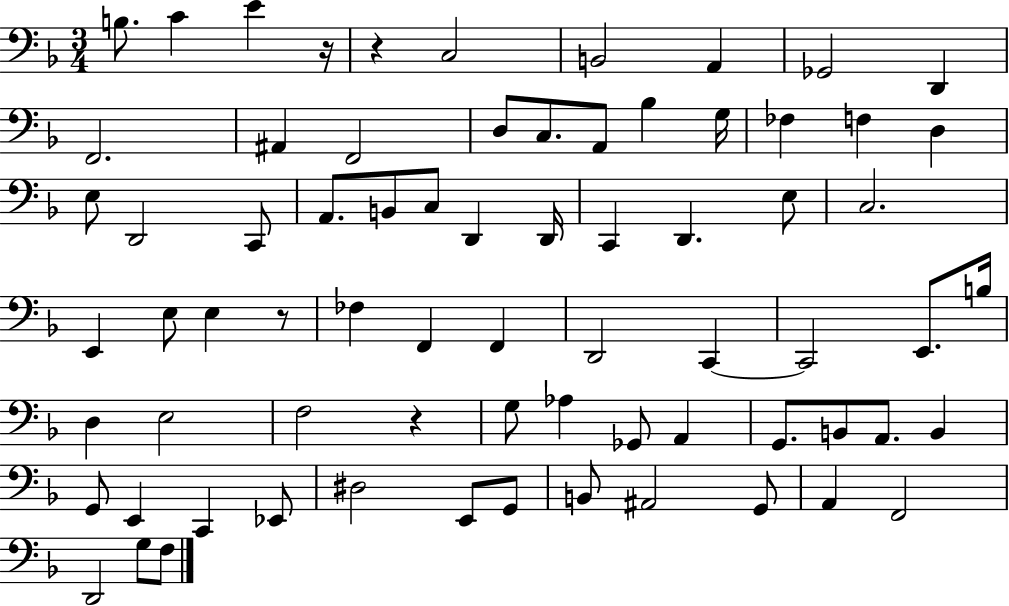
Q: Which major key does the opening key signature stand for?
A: F major